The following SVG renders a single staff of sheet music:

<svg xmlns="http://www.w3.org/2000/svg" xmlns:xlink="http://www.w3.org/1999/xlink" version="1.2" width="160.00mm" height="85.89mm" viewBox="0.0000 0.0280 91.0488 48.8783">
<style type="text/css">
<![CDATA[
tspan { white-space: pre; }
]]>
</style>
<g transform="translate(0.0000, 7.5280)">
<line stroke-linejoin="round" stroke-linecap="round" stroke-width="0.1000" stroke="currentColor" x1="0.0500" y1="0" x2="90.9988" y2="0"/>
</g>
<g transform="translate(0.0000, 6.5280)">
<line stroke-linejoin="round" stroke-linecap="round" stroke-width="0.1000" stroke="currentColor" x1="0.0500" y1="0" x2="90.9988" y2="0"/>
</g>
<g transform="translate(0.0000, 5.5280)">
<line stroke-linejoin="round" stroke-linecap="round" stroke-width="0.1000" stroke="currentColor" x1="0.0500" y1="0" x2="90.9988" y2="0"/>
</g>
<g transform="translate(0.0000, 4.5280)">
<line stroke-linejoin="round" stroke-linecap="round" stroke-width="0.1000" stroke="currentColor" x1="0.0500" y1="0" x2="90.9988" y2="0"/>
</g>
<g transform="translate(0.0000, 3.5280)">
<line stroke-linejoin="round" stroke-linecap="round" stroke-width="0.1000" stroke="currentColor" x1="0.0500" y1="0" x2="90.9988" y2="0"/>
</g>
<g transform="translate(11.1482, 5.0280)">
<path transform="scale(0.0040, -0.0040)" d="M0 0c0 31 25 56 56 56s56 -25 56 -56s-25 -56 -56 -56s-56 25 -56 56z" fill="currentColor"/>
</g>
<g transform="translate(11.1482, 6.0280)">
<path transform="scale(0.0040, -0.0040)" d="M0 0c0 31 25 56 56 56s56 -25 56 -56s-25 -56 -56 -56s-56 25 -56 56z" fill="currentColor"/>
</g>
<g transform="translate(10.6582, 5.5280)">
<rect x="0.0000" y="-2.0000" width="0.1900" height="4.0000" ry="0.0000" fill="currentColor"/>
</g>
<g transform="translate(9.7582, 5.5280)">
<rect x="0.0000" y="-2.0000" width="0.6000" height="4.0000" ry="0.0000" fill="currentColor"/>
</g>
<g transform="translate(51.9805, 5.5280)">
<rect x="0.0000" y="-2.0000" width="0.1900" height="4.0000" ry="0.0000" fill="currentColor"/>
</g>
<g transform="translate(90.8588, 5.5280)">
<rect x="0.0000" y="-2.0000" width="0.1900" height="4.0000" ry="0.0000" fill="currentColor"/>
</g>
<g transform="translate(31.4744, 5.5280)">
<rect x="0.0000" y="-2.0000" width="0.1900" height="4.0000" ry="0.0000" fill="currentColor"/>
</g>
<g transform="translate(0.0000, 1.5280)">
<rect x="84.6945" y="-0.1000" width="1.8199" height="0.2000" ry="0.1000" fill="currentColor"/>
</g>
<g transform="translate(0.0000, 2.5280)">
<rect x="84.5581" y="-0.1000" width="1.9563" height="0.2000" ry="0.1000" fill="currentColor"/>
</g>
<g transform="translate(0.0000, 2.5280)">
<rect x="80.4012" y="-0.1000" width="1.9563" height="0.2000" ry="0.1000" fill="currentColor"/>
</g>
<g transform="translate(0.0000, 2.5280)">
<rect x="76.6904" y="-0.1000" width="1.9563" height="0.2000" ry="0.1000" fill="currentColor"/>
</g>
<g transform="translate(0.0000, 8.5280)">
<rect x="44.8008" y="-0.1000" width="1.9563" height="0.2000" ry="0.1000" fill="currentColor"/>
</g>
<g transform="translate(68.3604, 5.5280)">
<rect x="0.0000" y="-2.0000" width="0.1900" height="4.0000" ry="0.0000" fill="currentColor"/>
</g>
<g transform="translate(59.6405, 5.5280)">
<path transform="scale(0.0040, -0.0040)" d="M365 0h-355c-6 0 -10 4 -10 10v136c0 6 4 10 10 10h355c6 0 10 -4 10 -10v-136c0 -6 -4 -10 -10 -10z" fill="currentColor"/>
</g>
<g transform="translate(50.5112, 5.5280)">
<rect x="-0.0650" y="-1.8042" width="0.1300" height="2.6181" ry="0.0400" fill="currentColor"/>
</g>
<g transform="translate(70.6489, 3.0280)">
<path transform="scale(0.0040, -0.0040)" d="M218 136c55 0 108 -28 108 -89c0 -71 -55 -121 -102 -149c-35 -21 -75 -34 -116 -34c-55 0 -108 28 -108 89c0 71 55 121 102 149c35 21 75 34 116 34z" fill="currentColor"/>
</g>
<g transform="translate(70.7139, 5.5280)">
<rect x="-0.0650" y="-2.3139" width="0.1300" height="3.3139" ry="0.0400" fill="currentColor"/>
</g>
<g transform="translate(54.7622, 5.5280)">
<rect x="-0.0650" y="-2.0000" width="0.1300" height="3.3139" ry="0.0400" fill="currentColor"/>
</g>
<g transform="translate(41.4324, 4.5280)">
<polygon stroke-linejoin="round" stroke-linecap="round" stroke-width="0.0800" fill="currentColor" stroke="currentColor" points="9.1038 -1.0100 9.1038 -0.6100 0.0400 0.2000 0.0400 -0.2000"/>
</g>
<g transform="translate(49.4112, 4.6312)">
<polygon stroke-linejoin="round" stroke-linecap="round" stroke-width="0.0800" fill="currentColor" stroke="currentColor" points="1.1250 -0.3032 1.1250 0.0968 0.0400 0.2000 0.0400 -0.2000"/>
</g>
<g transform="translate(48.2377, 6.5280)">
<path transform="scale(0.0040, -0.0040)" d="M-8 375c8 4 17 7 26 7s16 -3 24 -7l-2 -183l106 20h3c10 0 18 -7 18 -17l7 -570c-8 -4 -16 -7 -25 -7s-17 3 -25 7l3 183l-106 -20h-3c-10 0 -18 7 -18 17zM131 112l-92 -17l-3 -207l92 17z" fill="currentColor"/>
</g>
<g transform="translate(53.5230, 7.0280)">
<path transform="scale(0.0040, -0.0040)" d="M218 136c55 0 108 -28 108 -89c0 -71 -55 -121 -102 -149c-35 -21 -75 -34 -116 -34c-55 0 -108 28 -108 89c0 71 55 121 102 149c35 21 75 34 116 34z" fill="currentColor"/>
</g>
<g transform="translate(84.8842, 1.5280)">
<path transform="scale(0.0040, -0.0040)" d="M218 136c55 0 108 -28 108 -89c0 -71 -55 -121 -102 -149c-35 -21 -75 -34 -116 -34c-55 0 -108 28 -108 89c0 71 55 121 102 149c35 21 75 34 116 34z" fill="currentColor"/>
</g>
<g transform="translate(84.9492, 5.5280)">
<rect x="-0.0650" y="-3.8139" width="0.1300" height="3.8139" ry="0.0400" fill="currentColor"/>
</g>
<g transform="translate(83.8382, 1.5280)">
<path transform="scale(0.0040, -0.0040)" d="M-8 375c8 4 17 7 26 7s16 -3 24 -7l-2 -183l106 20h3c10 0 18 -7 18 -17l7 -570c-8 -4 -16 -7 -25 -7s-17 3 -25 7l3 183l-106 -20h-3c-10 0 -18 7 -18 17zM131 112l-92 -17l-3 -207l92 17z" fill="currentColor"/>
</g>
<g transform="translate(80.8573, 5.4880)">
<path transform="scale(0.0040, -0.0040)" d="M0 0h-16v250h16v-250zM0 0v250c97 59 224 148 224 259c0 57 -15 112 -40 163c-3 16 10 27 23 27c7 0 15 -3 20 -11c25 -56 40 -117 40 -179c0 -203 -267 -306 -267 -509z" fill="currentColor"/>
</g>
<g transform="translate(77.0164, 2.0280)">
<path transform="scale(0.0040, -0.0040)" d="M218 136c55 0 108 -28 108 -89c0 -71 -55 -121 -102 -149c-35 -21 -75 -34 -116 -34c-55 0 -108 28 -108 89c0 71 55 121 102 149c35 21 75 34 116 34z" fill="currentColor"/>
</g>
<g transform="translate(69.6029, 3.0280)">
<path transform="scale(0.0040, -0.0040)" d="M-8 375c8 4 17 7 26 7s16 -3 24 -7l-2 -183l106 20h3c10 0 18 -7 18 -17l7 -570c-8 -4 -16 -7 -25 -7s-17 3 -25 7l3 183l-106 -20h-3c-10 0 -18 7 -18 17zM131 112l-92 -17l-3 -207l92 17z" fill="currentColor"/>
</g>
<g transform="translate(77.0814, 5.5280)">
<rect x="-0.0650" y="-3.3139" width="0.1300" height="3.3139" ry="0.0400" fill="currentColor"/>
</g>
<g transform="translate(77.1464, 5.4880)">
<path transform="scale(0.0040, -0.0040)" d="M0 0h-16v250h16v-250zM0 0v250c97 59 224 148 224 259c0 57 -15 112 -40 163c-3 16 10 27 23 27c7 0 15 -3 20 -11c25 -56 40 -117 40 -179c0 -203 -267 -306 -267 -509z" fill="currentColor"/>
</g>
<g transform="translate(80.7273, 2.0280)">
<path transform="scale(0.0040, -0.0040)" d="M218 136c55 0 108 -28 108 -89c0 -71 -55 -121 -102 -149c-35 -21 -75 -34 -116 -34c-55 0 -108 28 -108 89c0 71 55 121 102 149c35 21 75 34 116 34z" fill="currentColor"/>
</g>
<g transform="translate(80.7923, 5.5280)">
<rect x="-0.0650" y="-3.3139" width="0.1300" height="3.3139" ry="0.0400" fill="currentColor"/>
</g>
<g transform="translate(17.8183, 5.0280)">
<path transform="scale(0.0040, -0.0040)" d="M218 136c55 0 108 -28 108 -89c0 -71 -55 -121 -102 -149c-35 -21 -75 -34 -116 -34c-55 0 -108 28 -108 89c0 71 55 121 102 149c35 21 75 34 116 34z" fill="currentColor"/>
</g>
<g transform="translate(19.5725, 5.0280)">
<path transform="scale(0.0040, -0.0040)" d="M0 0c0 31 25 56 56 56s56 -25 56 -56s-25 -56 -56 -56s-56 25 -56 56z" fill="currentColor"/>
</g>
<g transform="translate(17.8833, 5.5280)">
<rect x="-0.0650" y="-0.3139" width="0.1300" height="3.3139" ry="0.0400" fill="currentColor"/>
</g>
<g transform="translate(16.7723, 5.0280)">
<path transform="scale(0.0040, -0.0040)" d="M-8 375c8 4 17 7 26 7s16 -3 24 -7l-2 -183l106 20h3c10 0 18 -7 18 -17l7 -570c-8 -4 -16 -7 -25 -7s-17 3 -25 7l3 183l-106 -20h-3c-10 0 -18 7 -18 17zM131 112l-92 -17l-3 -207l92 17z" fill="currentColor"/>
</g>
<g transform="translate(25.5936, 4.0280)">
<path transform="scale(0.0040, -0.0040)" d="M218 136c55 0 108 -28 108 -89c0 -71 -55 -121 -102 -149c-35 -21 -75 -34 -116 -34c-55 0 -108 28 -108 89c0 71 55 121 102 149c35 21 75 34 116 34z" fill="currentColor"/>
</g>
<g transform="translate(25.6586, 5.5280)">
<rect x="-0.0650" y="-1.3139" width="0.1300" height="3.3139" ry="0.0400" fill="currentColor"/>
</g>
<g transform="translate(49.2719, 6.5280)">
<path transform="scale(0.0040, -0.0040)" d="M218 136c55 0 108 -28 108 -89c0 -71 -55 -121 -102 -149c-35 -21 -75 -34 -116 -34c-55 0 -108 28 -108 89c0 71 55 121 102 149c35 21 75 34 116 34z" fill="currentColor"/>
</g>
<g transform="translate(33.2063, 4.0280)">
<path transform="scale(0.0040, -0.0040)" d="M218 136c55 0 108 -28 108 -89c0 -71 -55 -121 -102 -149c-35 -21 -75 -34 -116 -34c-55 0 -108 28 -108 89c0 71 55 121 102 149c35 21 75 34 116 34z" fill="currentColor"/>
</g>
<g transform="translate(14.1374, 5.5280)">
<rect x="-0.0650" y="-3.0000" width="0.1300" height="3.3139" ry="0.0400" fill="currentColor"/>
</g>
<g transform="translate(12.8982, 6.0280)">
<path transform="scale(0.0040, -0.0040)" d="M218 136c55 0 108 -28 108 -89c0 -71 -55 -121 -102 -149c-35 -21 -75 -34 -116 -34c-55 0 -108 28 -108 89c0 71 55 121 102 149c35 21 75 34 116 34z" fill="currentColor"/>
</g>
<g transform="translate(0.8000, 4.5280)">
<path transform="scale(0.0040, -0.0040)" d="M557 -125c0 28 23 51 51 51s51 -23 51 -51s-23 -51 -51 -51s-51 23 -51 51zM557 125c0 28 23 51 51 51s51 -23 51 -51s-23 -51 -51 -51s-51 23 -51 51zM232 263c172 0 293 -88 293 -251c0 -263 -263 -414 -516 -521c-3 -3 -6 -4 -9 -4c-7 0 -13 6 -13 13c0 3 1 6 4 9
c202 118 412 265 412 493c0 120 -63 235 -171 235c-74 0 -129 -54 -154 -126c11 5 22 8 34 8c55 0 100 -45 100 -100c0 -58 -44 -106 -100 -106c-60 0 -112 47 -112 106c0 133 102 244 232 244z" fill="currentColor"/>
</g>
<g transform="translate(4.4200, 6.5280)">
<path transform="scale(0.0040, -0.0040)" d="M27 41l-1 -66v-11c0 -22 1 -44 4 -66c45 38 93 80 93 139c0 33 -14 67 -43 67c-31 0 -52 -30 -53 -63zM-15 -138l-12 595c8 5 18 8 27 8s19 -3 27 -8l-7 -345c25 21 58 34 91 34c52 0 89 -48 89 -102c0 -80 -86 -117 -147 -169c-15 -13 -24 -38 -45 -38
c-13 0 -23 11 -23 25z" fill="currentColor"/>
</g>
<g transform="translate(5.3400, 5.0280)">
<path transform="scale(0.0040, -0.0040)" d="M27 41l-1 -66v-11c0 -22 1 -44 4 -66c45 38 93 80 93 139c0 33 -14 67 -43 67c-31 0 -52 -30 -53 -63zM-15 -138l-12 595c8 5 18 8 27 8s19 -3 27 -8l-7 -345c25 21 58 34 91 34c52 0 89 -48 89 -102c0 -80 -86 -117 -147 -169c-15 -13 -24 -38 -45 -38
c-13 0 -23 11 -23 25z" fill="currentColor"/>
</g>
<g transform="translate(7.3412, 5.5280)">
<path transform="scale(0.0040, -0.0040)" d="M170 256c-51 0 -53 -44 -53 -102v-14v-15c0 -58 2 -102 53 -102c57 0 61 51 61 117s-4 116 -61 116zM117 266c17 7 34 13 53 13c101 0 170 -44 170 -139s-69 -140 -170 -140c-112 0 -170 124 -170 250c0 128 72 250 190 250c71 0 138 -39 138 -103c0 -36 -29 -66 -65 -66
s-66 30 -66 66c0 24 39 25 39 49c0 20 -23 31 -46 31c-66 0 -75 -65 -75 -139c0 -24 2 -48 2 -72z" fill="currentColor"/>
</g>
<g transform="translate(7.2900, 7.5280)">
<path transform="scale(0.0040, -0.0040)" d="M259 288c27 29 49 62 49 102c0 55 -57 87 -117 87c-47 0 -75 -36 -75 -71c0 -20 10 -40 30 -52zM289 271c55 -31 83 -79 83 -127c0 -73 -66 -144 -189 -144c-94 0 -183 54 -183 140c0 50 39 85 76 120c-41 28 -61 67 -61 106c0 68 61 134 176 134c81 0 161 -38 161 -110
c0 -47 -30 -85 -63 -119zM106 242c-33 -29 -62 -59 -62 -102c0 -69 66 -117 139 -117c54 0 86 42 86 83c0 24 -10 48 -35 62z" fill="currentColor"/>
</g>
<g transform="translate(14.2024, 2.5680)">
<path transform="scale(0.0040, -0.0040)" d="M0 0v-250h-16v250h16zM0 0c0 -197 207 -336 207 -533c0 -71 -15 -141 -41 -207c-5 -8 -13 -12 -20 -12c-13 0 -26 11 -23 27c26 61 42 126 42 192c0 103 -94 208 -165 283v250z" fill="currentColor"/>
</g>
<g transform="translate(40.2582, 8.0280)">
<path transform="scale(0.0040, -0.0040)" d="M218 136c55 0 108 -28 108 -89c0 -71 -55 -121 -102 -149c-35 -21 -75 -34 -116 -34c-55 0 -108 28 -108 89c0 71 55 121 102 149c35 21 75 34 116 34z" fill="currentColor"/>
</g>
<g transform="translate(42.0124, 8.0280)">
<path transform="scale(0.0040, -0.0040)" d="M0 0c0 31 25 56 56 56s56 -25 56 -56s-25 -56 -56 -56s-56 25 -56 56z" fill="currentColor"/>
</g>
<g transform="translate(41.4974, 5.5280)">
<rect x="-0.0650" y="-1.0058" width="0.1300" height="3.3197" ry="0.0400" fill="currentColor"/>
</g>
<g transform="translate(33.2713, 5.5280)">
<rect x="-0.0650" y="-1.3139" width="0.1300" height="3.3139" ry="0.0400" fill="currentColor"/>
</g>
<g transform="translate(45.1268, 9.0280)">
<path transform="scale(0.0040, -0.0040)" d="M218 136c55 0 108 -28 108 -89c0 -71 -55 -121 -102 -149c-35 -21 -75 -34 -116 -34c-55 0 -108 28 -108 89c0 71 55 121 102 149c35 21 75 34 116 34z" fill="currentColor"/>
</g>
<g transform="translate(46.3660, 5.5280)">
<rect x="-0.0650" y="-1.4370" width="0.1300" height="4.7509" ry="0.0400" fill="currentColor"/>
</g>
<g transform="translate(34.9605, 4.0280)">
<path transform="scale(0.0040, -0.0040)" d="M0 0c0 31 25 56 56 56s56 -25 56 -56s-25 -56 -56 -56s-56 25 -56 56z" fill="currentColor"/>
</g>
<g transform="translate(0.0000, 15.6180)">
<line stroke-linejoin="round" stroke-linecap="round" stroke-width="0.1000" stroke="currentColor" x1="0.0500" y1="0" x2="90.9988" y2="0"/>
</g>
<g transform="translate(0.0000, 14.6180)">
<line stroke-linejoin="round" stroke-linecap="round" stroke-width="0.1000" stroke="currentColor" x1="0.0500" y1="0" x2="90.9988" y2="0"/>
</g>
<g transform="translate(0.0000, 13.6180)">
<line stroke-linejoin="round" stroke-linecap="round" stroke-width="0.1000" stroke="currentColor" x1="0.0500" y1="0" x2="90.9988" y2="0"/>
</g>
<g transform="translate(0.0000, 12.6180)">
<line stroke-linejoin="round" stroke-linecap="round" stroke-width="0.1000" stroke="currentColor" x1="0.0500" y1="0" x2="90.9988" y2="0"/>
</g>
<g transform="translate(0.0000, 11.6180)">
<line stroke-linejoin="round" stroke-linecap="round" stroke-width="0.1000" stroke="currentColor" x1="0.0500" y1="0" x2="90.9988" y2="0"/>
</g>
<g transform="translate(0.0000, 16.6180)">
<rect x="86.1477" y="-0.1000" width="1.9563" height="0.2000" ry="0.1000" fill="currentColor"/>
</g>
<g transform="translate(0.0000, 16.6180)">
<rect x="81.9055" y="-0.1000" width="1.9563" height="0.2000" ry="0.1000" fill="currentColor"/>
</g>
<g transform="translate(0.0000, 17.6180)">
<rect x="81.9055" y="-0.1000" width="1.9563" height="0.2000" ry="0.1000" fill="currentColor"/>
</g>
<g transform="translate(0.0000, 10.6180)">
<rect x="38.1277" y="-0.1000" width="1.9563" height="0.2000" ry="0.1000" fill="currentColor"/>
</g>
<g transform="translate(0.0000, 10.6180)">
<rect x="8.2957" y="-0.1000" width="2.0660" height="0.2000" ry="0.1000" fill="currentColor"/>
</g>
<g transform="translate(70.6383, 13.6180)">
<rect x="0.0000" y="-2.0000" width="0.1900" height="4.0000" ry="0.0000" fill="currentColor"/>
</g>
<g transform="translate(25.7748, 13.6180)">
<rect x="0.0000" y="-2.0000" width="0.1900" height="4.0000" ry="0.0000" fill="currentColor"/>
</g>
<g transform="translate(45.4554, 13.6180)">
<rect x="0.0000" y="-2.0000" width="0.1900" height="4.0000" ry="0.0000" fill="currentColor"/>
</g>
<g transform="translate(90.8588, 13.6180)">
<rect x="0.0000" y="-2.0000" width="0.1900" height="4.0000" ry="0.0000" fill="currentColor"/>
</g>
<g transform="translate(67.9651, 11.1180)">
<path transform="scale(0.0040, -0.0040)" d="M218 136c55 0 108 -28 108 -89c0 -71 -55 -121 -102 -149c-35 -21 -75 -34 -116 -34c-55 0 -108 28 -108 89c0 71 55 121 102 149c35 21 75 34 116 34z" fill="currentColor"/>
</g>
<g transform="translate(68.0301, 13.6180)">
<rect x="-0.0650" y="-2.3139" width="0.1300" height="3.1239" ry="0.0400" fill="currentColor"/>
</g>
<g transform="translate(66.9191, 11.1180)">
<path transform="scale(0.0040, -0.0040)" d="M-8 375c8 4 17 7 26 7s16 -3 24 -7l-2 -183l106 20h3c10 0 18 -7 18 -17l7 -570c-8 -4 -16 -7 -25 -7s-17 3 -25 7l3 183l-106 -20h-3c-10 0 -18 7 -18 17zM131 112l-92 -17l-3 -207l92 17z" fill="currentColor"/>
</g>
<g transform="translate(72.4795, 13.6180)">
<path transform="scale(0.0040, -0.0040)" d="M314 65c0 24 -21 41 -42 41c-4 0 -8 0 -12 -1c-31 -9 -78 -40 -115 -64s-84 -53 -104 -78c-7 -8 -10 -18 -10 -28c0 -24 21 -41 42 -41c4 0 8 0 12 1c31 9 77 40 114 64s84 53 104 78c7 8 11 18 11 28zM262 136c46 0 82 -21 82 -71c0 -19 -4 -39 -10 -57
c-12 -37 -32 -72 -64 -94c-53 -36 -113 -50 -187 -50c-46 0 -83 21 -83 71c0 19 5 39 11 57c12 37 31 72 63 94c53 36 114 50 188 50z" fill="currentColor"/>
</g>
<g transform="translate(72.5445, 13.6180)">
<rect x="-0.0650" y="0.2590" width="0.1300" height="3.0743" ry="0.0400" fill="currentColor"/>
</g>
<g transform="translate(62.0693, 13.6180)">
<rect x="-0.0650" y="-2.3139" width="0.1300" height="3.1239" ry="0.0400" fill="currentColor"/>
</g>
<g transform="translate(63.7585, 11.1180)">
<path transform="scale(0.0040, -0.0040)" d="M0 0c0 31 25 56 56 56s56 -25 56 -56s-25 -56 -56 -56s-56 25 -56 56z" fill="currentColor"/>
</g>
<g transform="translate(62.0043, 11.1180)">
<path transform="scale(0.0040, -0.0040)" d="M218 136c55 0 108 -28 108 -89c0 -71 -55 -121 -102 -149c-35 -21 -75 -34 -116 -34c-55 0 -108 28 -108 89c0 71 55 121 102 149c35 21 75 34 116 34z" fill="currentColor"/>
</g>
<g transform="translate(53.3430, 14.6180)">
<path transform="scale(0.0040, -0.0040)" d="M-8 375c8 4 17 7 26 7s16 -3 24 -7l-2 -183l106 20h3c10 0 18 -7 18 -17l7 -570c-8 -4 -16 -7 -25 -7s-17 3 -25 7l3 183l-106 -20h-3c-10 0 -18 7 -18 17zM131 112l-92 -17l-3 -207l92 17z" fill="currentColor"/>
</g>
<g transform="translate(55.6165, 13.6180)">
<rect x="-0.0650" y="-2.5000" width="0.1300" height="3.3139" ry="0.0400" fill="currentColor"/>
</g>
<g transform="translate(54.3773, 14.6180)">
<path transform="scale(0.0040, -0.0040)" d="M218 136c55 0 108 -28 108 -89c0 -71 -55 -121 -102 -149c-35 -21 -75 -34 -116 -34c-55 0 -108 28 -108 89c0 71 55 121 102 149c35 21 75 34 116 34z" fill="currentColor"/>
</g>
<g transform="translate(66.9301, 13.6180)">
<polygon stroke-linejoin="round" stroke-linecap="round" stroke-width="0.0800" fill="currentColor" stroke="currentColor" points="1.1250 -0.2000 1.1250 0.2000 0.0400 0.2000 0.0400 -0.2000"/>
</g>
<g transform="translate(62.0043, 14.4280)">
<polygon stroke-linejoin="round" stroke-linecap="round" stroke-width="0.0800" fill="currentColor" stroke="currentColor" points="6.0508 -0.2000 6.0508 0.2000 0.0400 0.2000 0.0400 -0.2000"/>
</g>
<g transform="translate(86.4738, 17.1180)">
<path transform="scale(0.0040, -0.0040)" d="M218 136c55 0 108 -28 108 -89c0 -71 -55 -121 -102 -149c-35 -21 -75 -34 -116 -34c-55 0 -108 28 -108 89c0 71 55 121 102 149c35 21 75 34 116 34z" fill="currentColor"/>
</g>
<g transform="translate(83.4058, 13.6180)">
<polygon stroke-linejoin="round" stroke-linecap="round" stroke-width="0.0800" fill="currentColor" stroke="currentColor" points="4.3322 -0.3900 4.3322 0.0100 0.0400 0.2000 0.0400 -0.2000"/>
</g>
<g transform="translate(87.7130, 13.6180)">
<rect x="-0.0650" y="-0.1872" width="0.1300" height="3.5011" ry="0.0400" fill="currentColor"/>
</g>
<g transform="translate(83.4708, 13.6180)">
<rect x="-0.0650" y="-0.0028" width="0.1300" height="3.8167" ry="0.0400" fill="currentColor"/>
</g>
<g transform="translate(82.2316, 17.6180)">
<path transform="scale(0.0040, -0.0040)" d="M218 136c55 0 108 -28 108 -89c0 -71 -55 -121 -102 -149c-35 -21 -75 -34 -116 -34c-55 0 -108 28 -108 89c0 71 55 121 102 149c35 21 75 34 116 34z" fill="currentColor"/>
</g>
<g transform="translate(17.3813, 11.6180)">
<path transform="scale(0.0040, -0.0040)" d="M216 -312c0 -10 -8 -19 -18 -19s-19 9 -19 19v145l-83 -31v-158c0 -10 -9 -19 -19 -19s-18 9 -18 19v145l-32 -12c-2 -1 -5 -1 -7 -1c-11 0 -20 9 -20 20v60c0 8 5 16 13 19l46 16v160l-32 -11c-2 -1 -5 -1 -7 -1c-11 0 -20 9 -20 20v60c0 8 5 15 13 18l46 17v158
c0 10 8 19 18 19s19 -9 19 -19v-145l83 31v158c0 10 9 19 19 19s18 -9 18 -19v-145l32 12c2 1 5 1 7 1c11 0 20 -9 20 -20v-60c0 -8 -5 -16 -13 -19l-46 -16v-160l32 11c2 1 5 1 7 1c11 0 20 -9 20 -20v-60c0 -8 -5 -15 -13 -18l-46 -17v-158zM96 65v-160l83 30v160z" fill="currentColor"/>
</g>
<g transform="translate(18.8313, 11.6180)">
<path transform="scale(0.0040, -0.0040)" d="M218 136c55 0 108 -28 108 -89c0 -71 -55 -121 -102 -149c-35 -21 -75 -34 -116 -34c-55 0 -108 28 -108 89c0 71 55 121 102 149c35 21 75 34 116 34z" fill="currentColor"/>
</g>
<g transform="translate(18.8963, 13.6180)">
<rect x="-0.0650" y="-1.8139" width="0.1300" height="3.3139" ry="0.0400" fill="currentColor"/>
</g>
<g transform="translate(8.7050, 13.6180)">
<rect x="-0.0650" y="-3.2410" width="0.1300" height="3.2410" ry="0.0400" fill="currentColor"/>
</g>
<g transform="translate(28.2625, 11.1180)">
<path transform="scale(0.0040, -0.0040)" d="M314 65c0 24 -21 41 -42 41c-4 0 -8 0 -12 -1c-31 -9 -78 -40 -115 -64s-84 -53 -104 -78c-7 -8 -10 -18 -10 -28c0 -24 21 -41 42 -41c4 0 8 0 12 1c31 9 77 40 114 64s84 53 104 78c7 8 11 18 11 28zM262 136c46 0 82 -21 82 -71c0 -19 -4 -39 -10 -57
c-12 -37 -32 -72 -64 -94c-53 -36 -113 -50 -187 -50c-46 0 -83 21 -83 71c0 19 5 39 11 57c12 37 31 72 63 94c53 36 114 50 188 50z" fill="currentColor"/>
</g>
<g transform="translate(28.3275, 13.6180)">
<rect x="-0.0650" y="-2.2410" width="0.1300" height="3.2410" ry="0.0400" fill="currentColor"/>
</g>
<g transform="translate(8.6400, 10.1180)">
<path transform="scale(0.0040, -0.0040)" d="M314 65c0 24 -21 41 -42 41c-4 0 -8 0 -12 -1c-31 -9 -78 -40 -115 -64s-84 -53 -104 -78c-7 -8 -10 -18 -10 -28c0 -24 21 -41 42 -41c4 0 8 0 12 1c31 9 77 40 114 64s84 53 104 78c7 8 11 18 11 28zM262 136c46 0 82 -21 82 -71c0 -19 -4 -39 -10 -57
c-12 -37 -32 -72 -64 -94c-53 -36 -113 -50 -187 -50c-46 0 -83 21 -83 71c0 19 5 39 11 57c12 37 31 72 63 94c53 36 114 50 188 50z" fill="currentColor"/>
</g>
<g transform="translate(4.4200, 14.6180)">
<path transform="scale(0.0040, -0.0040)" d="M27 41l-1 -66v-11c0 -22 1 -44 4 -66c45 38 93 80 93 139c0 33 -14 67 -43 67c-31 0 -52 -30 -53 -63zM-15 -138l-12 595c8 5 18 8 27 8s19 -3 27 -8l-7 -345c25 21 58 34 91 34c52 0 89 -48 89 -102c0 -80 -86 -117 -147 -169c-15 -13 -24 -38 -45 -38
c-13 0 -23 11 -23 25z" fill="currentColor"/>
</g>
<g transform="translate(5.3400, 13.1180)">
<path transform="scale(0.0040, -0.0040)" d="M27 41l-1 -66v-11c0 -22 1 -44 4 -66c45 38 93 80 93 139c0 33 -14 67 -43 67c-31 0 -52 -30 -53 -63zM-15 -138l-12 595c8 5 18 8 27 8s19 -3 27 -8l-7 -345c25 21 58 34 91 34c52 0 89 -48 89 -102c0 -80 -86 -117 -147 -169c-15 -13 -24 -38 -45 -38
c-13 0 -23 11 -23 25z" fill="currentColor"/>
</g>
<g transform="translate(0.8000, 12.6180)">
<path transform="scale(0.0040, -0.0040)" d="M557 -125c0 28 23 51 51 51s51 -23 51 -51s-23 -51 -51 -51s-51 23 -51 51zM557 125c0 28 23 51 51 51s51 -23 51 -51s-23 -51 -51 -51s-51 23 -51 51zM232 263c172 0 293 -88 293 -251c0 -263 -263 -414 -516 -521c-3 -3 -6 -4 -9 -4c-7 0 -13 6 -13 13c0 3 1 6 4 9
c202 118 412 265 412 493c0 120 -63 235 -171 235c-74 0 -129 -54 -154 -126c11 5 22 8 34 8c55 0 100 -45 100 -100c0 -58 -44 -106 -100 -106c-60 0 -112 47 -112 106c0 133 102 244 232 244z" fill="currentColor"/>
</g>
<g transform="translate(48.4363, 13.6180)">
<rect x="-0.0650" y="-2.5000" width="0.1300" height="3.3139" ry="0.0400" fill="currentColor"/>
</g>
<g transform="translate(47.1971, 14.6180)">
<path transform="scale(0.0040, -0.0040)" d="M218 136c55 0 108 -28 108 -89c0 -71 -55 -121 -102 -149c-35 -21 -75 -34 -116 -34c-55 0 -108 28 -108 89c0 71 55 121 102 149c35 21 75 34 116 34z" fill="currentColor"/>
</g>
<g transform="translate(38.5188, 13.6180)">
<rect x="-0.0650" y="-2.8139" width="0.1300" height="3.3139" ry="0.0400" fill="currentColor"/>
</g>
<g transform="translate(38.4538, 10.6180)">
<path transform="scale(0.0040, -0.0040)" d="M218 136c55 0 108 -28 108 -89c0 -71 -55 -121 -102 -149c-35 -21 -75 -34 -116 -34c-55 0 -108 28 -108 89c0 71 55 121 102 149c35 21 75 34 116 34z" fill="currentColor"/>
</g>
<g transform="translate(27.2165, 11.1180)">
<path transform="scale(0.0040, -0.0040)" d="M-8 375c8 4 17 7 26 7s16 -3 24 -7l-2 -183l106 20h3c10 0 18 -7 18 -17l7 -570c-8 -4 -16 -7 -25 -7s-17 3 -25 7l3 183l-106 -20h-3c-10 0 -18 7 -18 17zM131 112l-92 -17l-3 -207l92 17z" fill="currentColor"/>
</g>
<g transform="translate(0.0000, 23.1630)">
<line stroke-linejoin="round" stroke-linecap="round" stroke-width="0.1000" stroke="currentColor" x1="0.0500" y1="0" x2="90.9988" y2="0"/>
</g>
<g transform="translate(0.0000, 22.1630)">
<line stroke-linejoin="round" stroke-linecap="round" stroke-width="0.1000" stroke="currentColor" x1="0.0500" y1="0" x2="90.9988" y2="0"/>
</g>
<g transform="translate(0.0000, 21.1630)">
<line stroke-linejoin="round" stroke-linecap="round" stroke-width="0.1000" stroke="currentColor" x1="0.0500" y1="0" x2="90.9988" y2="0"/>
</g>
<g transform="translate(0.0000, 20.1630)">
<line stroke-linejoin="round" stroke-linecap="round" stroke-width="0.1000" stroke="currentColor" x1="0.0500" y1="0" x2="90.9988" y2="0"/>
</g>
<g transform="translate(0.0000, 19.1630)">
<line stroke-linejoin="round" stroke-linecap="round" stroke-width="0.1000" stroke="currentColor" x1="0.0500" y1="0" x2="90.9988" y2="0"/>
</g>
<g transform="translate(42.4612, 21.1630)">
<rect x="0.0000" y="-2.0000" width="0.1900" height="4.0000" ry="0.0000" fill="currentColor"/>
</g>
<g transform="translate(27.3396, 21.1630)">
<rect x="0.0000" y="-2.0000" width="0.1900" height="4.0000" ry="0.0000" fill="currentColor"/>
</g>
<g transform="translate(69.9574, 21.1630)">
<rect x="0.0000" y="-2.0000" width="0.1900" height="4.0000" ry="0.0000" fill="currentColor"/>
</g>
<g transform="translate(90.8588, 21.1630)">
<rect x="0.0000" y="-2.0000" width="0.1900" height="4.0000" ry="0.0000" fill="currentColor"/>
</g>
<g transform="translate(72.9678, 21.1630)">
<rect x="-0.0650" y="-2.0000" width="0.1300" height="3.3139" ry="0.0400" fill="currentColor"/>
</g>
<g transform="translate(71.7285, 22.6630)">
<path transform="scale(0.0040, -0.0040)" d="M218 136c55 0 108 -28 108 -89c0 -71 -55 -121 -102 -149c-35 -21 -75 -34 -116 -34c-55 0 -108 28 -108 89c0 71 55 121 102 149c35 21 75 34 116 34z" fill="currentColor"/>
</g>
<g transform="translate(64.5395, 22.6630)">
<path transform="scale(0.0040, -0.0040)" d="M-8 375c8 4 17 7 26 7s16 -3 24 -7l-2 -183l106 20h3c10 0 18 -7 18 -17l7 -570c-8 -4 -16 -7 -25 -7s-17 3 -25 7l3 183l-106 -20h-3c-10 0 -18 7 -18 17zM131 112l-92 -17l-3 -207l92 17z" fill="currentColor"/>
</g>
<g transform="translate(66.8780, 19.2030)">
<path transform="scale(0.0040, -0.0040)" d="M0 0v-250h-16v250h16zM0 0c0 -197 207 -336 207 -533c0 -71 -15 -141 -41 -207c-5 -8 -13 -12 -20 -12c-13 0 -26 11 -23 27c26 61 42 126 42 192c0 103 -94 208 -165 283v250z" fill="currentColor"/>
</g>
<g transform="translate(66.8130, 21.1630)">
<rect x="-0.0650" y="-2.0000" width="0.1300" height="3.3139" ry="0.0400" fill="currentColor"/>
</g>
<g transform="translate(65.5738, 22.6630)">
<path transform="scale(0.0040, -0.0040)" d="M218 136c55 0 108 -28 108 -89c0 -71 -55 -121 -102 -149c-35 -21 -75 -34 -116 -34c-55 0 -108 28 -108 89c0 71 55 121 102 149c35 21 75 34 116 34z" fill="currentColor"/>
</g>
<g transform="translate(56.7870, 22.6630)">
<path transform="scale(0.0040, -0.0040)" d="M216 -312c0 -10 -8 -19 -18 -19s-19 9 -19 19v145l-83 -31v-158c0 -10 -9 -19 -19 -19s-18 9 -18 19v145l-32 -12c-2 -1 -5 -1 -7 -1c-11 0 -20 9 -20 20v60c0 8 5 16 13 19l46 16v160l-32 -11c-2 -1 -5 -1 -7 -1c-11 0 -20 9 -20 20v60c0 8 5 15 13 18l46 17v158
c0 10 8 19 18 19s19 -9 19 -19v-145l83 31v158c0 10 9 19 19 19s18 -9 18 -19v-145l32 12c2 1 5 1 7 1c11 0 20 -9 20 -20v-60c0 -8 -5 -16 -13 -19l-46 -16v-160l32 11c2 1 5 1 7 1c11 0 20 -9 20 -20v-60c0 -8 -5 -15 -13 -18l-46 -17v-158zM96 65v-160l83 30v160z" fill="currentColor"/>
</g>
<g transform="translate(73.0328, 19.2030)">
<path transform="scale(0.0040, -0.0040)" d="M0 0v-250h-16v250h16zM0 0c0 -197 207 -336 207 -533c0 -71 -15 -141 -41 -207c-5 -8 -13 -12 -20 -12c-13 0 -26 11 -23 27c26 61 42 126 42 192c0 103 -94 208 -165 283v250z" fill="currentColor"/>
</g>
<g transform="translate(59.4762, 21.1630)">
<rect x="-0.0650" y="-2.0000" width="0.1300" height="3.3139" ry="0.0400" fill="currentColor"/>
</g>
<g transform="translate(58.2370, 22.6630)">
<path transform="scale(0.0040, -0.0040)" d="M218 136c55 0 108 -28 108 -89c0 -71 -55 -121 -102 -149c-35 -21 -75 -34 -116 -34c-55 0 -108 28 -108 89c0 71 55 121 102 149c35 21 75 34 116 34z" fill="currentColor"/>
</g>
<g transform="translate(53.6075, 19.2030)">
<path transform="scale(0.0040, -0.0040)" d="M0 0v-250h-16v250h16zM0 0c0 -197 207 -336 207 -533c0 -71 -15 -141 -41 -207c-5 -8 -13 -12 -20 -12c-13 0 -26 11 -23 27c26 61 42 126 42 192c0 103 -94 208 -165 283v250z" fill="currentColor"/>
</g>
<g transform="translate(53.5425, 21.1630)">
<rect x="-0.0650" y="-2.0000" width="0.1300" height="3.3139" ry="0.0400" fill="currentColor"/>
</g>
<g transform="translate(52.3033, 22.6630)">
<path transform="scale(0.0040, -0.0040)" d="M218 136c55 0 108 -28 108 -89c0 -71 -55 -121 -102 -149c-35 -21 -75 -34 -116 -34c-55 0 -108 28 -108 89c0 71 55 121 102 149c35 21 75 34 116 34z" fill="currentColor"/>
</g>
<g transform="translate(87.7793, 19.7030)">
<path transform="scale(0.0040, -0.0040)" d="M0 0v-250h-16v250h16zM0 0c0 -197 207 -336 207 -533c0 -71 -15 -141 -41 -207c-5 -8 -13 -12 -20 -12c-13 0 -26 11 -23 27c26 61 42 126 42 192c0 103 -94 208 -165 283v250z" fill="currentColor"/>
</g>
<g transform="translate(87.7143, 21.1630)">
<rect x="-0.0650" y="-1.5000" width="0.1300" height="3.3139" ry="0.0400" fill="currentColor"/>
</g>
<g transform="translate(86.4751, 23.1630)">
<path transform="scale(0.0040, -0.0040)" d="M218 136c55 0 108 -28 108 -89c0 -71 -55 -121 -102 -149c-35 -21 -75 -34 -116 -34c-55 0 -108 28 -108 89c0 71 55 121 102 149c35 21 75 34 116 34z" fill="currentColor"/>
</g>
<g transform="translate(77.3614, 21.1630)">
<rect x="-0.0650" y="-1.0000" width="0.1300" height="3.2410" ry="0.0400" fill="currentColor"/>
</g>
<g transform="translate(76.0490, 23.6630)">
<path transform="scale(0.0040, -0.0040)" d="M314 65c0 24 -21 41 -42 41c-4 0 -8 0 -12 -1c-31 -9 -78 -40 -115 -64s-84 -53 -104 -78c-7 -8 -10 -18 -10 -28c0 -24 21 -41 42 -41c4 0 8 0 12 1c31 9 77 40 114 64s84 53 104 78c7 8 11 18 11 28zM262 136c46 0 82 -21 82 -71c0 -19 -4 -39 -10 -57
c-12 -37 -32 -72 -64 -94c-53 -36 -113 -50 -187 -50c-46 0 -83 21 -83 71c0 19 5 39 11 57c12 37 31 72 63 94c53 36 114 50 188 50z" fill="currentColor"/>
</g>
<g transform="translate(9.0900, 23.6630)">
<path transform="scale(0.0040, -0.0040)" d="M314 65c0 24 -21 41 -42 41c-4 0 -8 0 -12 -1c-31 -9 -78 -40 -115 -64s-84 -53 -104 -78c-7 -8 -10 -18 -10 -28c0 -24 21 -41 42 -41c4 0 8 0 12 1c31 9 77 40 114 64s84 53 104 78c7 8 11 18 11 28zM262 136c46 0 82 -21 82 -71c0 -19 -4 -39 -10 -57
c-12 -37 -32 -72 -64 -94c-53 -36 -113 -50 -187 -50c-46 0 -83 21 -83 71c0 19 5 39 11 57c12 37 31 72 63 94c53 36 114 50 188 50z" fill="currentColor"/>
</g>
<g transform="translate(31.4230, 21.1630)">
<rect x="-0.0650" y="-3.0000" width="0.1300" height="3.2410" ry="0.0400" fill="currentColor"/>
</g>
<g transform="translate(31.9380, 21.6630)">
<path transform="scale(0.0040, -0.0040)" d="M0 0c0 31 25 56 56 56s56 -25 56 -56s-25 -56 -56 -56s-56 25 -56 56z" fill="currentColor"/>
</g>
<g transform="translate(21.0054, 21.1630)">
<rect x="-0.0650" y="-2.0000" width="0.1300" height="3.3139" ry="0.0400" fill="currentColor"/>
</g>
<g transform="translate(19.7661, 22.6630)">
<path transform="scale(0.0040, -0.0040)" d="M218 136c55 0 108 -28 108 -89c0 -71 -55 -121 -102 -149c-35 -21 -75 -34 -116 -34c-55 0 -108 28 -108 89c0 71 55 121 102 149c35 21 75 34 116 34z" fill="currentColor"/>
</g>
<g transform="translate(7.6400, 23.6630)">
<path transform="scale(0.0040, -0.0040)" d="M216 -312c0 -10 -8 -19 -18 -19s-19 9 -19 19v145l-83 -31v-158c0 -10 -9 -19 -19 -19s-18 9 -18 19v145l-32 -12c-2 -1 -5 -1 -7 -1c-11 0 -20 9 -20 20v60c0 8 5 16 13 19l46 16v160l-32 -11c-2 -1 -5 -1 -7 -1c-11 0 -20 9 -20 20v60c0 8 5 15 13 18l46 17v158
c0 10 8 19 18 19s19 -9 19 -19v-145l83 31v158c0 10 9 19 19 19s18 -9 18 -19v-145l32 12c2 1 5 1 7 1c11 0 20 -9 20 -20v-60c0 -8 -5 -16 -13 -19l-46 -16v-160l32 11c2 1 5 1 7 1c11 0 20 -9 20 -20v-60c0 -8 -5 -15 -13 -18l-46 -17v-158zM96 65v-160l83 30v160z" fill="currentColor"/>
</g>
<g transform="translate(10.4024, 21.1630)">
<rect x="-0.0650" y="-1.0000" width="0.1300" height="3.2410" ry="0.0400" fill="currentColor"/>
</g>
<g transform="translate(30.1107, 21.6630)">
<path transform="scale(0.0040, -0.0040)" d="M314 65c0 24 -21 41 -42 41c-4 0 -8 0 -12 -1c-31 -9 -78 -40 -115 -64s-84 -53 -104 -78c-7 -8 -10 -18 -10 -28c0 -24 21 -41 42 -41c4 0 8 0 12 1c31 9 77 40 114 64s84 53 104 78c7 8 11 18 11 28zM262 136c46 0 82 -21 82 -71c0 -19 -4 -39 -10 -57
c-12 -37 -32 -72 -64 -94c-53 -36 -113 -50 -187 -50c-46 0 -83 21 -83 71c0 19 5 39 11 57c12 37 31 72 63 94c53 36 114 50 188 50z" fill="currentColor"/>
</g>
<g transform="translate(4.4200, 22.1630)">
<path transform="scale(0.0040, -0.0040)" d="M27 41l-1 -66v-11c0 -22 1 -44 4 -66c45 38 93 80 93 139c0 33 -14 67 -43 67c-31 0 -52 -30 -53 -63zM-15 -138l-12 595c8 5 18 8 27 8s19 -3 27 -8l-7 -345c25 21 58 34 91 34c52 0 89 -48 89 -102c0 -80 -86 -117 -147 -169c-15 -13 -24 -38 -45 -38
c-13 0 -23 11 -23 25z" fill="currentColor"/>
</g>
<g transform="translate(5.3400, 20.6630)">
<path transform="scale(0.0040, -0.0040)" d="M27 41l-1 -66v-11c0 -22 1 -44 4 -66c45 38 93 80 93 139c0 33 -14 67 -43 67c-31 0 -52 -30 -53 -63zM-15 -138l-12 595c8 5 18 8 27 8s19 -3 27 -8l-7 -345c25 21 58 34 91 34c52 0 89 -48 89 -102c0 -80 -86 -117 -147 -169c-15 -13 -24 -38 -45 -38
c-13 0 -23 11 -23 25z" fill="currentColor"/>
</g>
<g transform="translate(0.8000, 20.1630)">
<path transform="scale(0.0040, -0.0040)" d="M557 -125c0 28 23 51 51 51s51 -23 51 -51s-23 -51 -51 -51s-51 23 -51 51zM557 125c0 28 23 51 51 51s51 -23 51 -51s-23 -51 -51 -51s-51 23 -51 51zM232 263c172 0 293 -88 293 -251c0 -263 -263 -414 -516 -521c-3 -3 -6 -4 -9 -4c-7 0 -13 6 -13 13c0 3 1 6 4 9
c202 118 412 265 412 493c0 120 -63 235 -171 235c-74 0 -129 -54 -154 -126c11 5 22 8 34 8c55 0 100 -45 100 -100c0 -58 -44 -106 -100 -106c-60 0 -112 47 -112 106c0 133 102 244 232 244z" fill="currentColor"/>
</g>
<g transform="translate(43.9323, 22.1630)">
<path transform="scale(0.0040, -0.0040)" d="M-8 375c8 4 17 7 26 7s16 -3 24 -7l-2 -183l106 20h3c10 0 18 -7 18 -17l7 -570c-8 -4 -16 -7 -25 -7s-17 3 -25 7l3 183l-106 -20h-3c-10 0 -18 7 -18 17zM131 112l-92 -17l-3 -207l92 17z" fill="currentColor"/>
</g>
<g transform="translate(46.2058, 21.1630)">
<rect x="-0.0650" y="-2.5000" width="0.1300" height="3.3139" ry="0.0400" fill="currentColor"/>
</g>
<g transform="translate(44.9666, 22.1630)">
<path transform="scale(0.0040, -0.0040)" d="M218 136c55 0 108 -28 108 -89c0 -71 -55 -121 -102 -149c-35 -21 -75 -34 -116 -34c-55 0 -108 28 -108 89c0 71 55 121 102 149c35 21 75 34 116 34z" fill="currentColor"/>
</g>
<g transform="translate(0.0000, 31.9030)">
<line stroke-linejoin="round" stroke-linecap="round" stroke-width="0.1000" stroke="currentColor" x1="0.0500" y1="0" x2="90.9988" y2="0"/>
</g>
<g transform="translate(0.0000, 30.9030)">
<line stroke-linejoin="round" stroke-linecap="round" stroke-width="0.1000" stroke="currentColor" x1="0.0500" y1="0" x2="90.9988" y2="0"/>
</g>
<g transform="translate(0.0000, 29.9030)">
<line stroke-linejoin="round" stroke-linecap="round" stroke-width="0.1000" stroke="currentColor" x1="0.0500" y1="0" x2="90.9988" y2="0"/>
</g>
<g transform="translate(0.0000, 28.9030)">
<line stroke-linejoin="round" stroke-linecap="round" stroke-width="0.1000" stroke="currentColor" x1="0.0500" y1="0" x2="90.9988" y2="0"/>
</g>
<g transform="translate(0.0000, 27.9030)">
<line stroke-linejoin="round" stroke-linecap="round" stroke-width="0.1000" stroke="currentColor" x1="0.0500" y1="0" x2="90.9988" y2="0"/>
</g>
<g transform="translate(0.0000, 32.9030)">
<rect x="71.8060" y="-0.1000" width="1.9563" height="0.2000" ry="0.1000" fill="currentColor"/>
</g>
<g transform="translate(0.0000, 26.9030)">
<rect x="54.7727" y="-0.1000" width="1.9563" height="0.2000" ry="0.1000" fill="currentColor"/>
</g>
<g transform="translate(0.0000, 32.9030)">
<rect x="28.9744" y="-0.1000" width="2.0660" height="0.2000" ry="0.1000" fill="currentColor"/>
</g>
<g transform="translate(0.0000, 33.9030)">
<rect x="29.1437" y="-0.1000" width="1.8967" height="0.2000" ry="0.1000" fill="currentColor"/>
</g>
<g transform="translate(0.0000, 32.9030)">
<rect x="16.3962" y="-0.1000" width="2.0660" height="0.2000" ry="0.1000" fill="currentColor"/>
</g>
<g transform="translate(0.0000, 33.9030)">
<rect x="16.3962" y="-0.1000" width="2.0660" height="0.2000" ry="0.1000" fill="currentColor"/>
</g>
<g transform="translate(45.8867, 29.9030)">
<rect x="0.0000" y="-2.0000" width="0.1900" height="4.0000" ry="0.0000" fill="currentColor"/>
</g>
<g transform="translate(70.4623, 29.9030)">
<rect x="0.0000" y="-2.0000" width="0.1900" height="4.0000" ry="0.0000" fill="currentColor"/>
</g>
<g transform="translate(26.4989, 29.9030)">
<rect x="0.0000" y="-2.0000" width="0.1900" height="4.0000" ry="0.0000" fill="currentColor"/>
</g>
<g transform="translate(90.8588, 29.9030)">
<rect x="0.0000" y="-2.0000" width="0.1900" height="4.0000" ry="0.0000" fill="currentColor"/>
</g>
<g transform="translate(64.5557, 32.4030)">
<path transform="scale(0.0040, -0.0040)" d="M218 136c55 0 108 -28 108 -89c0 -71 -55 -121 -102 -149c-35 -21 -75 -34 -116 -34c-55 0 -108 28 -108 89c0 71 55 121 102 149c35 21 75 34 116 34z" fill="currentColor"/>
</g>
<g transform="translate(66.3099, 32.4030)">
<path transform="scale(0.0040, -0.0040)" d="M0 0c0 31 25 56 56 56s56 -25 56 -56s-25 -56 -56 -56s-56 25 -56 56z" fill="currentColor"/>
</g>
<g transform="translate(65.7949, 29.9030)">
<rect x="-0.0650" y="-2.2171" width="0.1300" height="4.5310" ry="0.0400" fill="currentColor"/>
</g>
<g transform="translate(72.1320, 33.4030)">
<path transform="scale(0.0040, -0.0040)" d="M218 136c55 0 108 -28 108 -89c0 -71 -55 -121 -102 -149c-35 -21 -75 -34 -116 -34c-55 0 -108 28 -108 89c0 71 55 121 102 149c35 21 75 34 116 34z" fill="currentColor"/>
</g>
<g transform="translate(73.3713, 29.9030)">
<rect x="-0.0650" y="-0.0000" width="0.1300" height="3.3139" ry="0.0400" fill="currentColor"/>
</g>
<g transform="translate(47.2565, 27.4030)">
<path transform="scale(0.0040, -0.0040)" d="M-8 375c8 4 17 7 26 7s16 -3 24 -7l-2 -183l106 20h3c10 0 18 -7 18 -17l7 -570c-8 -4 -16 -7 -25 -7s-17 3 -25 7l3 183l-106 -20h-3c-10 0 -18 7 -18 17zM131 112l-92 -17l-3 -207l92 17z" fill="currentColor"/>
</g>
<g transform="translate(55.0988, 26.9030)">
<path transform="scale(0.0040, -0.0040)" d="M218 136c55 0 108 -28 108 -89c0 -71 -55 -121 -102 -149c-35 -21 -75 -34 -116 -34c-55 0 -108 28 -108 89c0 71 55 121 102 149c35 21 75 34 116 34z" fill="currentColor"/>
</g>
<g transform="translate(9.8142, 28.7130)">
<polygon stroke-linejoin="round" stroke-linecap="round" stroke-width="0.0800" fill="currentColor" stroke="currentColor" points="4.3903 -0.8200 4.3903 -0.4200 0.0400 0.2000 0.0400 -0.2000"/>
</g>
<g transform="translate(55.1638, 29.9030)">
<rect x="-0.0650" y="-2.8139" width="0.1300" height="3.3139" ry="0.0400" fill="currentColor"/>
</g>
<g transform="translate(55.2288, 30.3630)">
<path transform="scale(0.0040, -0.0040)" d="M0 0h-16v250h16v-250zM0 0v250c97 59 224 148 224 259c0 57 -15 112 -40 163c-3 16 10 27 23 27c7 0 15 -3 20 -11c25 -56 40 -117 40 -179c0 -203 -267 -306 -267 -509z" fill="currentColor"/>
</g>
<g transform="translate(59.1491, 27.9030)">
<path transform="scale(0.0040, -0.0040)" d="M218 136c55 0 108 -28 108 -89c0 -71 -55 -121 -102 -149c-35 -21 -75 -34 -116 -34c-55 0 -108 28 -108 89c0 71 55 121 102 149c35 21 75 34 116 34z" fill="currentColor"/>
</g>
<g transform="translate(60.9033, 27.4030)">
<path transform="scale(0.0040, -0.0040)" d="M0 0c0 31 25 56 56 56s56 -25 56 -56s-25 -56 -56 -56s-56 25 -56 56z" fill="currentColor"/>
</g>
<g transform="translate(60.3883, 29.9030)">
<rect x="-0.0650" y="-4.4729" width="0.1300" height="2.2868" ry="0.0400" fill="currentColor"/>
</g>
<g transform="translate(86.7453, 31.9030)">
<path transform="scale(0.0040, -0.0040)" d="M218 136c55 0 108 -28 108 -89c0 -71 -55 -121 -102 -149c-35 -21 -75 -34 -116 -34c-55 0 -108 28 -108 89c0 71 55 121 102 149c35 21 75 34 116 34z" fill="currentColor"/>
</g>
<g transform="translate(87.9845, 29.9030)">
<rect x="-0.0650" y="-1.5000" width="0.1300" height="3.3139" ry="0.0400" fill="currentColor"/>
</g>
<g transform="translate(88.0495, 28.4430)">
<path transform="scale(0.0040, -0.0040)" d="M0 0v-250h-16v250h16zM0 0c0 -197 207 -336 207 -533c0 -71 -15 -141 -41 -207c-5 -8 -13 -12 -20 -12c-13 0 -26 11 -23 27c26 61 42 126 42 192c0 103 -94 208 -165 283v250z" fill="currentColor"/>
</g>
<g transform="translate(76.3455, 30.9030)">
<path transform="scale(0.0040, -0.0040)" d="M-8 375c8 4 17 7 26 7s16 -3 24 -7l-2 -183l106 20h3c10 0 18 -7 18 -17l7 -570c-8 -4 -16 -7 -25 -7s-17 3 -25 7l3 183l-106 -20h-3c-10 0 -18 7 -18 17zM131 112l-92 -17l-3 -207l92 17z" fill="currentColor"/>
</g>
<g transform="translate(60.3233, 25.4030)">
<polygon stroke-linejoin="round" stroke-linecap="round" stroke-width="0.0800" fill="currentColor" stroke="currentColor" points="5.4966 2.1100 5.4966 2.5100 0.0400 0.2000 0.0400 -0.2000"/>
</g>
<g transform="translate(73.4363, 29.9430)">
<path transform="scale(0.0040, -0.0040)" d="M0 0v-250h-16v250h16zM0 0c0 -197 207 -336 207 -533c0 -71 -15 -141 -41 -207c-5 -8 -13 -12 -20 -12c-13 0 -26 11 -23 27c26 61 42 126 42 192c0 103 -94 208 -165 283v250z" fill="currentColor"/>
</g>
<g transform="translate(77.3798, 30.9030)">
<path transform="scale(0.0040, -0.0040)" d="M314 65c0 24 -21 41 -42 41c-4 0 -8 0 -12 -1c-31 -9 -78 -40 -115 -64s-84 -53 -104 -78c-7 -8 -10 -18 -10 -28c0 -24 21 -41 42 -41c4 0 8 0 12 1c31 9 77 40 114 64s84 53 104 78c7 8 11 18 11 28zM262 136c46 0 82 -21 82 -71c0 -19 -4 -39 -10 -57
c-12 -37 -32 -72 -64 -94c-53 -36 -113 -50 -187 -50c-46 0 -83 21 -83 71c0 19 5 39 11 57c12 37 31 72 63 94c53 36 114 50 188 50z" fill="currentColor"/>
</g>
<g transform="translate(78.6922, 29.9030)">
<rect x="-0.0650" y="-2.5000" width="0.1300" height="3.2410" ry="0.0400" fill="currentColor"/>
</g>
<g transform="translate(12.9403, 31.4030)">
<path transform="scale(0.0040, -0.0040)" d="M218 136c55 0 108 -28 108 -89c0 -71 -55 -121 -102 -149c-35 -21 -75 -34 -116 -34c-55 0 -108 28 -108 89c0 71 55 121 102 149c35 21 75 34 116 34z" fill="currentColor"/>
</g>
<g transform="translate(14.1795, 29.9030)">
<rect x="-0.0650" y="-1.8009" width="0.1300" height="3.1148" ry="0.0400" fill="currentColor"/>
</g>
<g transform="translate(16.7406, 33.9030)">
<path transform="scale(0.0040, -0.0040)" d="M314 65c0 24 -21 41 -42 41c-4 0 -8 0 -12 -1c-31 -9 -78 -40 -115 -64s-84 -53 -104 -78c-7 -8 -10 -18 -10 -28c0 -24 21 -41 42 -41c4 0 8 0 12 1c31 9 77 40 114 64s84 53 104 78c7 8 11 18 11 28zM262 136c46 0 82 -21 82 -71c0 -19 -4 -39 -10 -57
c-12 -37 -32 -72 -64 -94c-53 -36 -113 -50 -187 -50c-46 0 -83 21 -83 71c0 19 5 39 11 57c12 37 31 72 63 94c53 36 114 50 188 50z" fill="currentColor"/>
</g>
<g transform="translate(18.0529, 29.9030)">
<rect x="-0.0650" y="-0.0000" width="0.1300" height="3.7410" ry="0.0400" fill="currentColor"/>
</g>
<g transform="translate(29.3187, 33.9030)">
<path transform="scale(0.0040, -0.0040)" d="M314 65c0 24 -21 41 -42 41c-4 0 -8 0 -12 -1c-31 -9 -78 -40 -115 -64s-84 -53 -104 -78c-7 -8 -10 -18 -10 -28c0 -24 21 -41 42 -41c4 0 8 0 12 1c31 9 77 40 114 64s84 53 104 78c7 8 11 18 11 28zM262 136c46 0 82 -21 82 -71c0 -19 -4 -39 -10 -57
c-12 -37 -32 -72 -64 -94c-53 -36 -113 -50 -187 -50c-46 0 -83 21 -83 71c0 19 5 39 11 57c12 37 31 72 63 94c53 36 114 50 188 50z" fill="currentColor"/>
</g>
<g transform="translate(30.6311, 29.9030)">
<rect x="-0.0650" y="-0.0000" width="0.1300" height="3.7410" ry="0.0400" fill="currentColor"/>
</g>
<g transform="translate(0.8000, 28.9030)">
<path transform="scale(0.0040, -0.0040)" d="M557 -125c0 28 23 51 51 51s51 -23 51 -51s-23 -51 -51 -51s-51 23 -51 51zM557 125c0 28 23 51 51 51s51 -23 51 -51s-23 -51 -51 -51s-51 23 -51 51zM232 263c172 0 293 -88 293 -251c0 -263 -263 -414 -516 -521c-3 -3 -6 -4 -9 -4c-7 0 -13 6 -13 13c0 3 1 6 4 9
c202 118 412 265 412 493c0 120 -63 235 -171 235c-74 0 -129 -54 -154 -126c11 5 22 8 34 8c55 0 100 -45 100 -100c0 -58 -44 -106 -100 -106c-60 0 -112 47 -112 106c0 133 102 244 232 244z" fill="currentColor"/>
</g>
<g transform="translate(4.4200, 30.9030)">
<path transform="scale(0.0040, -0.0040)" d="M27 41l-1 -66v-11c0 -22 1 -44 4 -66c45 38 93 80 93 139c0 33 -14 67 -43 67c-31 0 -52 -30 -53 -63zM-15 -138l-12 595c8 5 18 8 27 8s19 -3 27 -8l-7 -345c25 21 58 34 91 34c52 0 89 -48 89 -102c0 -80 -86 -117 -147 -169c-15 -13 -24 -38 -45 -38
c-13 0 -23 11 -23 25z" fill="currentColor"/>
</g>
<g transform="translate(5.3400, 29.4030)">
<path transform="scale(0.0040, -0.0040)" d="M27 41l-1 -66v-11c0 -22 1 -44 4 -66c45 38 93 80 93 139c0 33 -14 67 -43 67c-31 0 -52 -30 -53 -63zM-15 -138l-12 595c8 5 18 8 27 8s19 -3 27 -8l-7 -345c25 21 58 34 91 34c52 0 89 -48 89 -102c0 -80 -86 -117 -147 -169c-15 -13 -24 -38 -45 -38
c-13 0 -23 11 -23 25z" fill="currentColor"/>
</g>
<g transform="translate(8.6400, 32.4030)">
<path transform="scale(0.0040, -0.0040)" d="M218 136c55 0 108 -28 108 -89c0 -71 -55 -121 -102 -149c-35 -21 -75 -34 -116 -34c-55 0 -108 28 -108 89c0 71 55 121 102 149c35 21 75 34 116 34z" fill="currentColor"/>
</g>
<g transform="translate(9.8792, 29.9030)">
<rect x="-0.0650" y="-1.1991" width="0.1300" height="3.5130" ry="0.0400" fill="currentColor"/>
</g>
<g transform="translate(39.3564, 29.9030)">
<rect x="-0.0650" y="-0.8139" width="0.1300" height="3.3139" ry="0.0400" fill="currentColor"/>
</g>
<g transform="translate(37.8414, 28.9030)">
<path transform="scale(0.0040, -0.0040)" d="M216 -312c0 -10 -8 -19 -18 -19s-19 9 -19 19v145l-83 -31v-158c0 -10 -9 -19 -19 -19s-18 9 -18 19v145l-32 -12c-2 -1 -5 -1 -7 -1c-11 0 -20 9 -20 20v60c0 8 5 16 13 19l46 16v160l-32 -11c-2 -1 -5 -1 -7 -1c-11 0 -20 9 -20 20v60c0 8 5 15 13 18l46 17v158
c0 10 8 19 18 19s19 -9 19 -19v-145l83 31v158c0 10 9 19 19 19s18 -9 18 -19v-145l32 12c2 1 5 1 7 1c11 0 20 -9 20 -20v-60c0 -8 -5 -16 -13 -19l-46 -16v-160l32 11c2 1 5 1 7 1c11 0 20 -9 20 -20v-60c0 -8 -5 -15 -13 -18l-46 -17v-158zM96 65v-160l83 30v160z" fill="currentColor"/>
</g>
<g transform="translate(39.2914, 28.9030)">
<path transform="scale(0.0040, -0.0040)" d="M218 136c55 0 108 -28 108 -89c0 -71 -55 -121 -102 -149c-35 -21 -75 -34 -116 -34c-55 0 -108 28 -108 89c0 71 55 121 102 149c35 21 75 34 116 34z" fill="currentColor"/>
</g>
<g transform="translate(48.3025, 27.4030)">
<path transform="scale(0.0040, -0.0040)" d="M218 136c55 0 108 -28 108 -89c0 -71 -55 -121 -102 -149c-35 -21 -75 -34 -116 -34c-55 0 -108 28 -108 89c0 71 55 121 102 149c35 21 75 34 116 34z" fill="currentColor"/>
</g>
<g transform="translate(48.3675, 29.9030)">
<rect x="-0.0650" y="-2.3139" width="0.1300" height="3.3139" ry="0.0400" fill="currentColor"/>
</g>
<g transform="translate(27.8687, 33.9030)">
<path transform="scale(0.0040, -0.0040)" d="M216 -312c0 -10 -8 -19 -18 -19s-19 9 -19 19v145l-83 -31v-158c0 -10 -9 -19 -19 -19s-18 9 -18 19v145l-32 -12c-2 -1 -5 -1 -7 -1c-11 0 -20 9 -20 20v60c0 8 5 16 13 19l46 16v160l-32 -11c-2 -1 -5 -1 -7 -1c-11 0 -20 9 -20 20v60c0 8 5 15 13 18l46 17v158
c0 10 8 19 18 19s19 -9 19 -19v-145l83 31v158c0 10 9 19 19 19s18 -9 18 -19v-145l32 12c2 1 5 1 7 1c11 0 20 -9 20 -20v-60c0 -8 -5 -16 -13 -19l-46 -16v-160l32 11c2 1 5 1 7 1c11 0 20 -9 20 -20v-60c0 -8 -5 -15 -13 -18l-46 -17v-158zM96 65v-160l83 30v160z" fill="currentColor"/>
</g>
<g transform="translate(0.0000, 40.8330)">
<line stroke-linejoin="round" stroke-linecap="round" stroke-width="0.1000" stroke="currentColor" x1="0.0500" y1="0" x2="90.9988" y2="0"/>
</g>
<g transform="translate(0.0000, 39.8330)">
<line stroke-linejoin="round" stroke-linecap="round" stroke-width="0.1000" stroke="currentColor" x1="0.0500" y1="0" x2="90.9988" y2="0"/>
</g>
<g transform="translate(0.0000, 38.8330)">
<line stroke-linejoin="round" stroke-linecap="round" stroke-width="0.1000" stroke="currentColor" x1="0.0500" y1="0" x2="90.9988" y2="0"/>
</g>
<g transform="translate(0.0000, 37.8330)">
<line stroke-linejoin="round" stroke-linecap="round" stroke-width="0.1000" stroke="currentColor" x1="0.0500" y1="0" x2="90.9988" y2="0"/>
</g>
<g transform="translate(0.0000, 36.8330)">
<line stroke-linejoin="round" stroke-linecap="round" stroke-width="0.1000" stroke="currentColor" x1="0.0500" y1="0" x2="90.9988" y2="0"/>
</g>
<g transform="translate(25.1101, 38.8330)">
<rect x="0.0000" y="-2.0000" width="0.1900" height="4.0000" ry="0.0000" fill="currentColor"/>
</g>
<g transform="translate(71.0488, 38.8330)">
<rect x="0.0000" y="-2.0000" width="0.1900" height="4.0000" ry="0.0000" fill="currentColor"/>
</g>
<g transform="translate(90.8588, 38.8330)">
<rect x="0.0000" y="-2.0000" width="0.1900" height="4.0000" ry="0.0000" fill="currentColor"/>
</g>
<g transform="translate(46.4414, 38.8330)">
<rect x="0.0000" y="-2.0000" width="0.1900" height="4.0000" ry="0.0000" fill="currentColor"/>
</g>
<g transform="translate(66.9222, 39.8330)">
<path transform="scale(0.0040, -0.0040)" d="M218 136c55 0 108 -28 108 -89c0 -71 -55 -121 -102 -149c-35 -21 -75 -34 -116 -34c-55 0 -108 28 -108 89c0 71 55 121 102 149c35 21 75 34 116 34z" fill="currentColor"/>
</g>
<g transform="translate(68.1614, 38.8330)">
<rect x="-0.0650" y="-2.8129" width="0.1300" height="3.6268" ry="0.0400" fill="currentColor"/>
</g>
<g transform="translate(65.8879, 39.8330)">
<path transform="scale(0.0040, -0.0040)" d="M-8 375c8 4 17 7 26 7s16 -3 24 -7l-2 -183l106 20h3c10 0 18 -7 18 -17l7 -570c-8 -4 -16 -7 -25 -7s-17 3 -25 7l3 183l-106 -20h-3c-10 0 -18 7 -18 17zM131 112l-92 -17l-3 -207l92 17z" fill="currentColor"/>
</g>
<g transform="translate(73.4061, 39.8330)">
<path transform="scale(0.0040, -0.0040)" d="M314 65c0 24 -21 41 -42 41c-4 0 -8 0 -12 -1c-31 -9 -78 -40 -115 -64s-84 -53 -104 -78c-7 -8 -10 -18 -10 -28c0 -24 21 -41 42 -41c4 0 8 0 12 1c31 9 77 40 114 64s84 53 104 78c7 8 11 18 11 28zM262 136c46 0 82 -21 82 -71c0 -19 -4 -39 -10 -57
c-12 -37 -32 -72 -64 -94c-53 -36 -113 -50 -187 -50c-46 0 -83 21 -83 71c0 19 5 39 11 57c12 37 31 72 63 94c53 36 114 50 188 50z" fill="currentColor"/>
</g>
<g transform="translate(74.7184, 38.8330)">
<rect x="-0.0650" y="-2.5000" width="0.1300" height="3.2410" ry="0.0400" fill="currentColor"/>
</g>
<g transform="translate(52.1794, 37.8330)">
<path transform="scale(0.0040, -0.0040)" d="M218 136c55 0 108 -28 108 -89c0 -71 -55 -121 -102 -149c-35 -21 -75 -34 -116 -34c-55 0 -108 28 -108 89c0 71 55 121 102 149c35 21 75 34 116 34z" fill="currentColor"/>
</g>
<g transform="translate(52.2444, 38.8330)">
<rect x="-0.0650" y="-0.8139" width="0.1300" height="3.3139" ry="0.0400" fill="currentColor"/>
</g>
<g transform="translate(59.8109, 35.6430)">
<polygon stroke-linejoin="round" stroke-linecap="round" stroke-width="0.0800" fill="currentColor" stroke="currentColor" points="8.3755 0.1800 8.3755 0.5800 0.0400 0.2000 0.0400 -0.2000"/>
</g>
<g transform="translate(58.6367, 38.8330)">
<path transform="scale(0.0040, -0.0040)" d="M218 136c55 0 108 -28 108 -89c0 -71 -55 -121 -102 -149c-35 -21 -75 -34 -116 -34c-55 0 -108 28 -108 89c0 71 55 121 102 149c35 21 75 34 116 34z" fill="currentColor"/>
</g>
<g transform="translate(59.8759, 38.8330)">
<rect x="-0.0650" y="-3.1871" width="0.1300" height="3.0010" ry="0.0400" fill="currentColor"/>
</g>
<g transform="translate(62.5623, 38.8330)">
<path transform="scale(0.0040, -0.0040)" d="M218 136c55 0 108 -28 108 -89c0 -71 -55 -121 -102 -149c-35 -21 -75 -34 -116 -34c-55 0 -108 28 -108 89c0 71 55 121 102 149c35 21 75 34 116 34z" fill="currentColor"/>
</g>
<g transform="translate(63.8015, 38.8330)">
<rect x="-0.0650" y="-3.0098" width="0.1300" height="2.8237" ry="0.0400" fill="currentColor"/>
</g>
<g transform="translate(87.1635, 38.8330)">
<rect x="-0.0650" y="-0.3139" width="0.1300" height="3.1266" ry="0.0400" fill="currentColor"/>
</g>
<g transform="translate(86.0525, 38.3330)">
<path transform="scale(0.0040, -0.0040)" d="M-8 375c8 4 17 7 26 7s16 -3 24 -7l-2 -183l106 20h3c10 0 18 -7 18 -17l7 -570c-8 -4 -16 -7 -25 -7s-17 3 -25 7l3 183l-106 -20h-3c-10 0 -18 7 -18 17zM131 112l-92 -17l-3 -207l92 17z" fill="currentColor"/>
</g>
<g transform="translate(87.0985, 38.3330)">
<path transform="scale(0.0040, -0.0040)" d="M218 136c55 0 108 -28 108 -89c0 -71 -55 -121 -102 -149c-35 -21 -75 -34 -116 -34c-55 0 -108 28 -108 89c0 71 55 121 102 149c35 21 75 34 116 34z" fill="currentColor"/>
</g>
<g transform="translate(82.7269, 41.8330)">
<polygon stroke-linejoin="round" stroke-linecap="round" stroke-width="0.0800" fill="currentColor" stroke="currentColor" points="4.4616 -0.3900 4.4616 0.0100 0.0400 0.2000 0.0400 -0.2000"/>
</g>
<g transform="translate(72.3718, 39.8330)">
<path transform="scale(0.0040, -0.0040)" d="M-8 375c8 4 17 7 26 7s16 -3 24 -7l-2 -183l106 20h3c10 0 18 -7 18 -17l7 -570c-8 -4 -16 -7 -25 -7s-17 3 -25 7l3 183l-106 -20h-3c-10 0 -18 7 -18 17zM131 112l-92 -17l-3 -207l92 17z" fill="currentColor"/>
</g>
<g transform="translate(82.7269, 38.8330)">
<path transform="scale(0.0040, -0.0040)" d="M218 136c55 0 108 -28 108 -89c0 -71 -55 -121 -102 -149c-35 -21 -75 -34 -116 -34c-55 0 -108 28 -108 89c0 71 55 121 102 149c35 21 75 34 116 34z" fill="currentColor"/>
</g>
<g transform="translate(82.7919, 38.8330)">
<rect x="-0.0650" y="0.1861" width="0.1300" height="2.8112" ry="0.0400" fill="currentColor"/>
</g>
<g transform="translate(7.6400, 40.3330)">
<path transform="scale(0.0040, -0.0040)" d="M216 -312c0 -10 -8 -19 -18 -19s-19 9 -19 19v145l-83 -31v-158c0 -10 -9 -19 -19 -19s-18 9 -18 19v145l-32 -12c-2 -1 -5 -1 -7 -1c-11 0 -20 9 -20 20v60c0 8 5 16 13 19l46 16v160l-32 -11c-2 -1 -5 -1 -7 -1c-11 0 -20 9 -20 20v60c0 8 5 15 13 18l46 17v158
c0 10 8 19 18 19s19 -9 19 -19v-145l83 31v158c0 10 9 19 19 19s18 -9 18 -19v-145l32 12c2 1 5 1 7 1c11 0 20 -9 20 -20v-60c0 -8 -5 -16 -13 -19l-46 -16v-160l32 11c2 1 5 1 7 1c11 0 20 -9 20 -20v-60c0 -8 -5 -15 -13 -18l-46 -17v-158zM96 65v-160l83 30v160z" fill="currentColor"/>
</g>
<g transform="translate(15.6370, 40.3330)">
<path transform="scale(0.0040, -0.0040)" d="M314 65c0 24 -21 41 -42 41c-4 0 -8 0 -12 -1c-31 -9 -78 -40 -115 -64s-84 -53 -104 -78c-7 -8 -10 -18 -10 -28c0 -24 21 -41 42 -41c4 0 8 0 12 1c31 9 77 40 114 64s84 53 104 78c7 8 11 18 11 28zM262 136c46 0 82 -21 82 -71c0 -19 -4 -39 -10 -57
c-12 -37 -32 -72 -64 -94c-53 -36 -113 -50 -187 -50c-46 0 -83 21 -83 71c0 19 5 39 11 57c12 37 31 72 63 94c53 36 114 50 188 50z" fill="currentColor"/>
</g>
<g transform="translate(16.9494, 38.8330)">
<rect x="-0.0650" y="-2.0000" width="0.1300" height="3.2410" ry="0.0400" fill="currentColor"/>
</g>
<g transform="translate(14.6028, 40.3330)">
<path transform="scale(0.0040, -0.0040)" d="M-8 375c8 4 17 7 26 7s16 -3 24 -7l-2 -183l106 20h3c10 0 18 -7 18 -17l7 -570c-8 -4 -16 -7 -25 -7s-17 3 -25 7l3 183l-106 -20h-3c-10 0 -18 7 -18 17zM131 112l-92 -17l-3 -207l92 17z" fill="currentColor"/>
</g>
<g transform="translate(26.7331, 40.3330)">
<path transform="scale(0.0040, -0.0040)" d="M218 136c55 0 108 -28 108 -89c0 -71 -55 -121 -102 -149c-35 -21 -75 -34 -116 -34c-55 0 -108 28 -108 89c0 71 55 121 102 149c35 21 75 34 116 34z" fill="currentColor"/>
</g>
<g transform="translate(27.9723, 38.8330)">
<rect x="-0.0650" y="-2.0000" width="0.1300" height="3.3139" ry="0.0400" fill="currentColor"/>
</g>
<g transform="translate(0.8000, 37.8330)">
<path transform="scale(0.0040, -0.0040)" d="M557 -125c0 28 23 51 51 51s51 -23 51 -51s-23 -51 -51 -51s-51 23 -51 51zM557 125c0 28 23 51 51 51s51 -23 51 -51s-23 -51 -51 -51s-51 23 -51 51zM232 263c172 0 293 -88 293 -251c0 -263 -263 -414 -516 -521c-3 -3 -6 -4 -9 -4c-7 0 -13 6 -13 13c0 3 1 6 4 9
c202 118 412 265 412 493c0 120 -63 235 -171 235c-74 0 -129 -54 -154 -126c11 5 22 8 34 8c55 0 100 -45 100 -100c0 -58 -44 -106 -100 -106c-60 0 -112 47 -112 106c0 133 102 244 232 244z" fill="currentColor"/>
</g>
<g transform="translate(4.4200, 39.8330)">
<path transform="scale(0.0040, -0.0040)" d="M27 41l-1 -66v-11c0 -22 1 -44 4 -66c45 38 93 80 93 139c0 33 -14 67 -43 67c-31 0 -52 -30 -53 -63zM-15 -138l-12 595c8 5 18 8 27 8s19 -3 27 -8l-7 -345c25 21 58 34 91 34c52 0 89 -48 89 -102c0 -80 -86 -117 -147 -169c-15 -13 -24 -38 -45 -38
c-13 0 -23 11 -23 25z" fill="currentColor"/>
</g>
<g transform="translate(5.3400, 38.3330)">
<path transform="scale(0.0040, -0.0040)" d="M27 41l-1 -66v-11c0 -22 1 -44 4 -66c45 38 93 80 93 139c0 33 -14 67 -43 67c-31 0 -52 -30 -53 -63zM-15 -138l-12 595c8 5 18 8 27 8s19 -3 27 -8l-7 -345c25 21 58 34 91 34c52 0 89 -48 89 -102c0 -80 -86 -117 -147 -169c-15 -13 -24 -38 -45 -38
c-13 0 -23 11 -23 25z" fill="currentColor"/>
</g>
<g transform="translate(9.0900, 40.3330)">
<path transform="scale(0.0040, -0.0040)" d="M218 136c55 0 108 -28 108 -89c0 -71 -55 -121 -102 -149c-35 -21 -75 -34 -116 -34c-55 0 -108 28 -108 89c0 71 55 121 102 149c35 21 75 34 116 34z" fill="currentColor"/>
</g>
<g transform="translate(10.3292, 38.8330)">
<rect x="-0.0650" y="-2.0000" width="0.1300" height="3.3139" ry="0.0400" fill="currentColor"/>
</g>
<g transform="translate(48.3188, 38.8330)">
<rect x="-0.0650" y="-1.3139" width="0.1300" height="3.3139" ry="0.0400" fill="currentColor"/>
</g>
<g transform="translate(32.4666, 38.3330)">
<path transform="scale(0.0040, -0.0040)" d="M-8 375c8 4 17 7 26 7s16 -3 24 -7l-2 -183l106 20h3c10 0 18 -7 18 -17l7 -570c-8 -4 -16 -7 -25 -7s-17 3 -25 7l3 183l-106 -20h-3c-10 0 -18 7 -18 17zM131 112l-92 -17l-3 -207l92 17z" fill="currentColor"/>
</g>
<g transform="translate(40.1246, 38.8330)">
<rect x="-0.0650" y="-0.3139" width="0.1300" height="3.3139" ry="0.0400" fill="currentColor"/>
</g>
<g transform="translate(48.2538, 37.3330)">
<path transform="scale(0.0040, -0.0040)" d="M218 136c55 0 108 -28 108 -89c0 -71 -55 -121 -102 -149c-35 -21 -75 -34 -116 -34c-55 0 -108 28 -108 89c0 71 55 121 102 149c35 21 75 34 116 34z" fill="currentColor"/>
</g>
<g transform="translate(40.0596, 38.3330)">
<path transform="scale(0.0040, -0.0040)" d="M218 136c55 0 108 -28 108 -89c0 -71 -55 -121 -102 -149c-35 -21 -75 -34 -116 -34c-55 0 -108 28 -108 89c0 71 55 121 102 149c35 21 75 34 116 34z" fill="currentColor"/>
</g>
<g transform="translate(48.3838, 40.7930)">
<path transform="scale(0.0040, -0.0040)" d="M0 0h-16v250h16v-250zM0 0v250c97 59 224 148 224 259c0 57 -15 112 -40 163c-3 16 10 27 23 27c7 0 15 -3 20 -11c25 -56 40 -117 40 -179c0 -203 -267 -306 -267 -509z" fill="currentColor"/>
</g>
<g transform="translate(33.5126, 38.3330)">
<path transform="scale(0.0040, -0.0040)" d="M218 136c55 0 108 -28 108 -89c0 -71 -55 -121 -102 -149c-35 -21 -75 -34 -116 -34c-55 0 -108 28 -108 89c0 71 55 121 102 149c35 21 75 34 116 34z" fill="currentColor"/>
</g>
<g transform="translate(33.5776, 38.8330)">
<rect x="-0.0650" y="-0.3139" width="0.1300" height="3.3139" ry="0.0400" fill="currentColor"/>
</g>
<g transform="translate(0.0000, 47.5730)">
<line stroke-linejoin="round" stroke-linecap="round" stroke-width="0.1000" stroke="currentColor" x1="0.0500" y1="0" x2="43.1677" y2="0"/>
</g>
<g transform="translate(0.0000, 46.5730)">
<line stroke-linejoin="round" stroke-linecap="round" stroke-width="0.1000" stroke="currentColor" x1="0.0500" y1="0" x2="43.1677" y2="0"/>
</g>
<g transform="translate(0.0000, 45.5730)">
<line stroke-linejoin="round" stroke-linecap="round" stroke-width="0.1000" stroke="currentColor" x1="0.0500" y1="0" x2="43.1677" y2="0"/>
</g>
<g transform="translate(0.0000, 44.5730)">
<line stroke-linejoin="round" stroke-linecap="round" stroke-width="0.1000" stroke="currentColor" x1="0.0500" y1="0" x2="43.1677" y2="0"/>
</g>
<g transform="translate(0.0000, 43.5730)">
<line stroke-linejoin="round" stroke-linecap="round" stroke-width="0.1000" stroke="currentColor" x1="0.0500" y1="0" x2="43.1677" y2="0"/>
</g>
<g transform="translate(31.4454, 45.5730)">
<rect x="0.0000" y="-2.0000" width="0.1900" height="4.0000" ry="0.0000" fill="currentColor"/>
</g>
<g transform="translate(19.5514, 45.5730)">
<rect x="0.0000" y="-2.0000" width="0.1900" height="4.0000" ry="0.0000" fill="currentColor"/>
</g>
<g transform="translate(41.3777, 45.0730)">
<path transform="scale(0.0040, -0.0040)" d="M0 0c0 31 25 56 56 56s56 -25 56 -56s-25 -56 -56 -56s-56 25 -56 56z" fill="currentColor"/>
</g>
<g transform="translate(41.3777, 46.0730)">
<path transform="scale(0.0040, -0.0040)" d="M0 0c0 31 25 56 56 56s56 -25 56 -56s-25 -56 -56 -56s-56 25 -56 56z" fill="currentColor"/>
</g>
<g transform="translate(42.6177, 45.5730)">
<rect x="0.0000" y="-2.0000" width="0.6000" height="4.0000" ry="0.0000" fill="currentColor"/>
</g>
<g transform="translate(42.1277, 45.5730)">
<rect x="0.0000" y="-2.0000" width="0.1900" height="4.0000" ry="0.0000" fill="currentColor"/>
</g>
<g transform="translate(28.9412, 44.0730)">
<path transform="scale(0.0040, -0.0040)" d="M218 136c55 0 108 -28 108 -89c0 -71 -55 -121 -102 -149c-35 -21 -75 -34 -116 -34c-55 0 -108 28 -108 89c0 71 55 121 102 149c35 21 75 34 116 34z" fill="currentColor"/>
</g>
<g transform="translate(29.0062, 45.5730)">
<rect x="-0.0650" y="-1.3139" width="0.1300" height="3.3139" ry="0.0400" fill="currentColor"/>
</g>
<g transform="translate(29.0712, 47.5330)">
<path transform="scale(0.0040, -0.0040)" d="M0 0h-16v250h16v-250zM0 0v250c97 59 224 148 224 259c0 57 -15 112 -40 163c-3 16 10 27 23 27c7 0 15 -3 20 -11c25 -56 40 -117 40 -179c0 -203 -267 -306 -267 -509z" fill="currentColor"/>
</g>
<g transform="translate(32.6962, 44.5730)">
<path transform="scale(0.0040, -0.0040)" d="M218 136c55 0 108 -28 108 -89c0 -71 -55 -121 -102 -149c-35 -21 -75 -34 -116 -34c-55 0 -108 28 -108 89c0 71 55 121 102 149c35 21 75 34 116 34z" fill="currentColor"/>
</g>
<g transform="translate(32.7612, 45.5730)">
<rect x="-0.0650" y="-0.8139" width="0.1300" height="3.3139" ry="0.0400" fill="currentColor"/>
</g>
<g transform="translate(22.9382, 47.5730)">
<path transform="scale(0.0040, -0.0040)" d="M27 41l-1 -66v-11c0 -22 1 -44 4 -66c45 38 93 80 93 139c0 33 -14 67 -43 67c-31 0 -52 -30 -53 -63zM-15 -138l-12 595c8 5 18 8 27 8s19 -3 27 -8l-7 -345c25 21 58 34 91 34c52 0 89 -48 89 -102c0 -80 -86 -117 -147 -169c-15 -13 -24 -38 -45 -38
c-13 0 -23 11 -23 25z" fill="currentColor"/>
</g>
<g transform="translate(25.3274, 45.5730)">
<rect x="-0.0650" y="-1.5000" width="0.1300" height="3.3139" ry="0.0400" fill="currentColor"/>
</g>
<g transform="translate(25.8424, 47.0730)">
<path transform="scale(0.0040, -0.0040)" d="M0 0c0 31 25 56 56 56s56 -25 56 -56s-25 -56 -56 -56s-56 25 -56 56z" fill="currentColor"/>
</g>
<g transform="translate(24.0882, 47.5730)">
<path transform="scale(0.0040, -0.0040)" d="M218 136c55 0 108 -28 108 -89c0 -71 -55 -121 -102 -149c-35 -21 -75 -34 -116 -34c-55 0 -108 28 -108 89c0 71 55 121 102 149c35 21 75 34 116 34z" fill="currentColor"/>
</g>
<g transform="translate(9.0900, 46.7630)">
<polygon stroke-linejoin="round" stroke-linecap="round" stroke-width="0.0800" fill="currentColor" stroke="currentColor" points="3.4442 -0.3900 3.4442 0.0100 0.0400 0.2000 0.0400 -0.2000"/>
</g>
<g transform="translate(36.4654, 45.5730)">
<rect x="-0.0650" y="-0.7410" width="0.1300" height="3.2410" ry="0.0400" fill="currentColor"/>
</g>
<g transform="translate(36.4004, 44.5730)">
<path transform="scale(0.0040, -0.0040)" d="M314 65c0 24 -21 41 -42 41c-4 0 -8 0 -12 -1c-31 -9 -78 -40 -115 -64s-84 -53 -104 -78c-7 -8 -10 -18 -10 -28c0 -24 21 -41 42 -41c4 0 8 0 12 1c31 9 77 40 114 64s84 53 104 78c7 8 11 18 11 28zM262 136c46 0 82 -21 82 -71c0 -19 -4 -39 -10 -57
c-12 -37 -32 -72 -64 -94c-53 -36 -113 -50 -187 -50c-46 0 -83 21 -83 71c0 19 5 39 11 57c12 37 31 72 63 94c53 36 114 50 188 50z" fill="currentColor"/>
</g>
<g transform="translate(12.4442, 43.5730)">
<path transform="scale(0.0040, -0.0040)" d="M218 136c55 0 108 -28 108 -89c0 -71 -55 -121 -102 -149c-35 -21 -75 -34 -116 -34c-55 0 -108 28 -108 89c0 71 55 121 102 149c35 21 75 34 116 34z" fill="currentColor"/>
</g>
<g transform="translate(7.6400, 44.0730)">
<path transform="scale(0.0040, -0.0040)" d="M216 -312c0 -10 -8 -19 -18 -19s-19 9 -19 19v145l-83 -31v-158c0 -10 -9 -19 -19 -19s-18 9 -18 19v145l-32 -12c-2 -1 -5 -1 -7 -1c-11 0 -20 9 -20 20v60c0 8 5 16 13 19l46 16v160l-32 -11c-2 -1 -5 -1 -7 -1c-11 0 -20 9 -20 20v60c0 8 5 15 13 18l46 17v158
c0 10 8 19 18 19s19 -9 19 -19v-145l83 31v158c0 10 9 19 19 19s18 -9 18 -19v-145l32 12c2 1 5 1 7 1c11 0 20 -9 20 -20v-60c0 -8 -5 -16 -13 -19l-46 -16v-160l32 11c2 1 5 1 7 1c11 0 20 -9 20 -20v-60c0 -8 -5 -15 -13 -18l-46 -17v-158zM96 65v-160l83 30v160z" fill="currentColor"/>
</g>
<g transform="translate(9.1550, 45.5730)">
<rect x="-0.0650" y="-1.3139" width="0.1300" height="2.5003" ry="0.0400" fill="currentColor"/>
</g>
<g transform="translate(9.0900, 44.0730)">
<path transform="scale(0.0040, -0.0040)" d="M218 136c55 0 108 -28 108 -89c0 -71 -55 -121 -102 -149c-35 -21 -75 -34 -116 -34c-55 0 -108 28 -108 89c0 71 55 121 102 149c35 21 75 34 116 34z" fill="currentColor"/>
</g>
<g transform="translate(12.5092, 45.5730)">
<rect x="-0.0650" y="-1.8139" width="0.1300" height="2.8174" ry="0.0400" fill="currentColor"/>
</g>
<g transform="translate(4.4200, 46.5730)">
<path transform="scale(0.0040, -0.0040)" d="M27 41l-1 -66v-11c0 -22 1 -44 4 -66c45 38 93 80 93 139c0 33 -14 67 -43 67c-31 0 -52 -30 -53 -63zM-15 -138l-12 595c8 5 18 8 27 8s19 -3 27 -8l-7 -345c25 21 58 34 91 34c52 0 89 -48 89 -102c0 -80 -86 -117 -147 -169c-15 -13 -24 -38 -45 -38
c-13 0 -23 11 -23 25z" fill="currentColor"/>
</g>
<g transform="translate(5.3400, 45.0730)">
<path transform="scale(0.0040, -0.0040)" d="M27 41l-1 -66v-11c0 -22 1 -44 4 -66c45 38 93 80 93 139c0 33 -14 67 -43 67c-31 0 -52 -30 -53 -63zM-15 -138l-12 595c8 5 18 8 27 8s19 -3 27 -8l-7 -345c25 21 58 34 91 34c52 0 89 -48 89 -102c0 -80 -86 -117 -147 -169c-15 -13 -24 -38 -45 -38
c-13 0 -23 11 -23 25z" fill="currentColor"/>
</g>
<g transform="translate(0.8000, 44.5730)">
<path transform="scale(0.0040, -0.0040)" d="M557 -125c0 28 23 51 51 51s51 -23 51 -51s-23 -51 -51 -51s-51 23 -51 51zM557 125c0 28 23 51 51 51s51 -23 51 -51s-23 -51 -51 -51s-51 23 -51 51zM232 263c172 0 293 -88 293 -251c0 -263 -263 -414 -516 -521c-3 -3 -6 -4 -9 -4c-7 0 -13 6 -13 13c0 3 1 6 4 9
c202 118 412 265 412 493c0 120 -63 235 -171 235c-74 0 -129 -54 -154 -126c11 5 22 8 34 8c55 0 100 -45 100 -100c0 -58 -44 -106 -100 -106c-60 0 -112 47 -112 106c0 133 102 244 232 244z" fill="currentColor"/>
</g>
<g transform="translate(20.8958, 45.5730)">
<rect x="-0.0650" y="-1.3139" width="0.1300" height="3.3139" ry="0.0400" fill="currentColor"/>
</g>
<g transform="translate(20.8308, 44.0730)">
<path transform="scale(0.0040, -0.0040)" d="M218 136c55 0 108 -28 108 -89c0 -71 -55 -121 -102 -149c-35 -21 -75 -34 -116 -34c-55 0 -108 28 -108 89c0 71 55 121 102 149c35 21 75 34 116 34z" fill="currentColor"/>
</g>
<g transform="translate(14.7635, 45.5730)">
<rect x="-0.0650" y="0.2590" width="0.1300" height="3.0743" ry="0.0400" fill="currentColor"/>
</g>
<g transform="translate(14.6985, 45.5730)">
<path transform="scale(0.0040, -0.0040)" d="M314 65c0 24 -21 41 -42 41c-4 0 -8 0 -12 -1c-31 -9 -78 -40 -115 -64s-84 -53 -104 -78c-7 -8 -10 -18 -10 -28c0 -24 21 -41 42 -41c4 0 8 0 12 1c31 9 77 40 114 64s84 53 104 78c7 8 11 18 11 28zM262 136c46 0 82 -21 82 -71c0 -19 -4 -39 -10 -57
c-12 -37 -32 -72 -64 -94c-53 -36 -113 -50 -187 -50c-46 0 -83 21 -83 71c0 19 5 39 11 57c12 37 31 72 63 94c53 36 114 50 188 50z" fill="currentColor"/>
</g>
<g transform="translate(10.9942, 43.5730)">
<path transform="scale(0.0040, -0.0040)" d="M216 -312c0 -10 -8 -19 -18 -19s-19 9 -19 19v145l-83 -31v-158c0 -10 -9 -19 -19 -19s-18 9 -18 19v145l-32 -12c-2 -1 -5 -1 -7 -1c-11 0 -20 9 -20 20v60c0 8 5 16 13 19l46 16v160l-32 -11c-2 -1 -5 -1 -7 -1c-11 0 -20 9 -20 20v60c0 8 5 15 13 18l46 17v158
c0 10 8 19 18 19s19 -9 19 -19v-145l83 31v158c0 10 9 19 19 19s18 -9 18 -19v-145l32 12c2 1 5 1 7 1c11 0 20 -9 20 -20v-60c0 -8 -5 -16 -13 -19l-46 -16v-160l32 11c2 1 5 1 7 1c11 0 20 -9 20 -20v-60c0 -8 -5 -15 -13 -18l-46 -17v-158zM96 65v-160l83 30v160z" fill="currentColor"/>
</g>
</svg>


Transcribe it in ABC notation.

X:1
T:
M:6/8
L:1/8
K:Bb clef=bass
|: C, =E,3 G,2 | G,3 F,,3/2 D,, =B,,/2 | A,,2 z4 | =B,2 D D =E2 |
D4 ^A,2 | =B,4 C2 | B,,2 =B,,2 _B,3/2 =B,/2 | D,4 C,, D,, |
^F,,4 A,,2 | C,6 | =B,,2 A,, ^A,,2 =A,, | A,, F,,4 G,, |
F,, A,, C,,4 | ^C,,4 ^F,2 | =B,2 C A,3/2 F,,3/2 | D,, =B,,4 G,, |
^A,,2 =A,,4 | A,,2 =E,2 =E,2 | G, F,2 D, D, =B,, | =B,,4 D, =E, |
^G, ^A, D,4 | G,2 _G,,3 =G, | F,2 F,4 :|